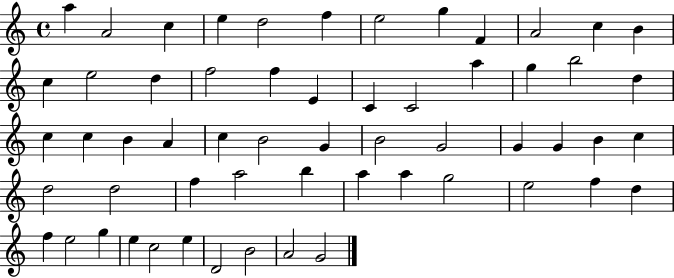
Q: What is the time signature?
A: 4/4